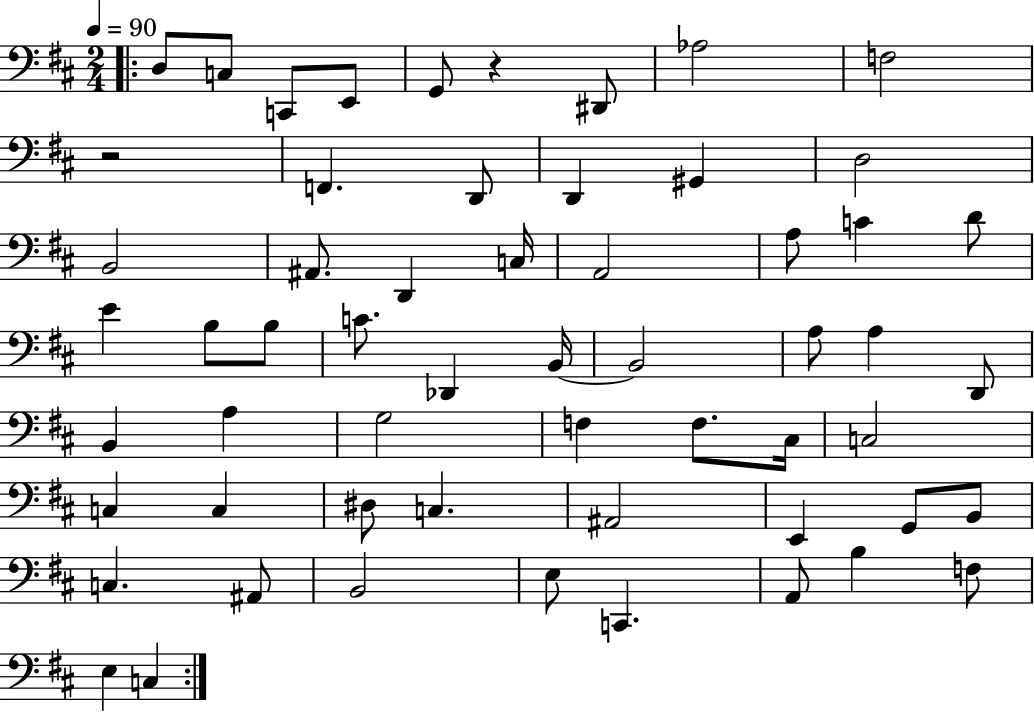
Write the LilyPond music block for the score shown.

{
  \clef bass
  \numericTimeSignature
  \time 2/4
  \key d \major
  \tempo 4 = 90
  \repeat volta 2 { \bar ".|:" d8 c8 c,8 e,8 | g,8 r4 dis,8 | aes2 | f2 | \break r2 | f,4. d,8 | d,4 gis,4 | d2 | \break b,2 | ais,8. d,4 c16 | a,2 | a8 c'4 d'8 | \break e'4 b8 b8 | c'8. des,4 b,16~ | b,2 | a8 a4 d,8 | \break b,4 a4 | g2 | f4 f8. cis16 | c2 | \break c4 c4 | dis8 c4. | ais,2 | e,4 g,8 b,8 | \break c4. ais,8 | b,2 | e8 c,4. | a,8 b4 f8 | \break e4 c4 | }
}